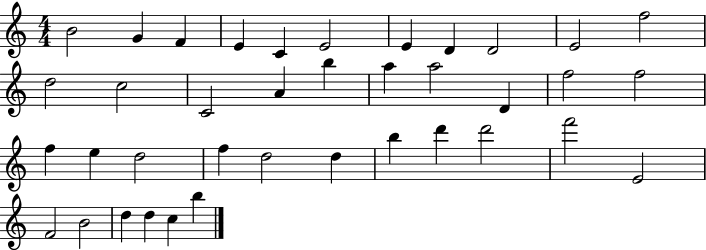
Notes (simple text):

B4/h G4/q F4/q E4/q C4/q E4/h E4/q D4/q D4/h E4/h F5/h D5/h C5/h C4/h A4/q B5/q A5/q A5/h D4/q F5/h F5/h F5/q E5/q D5/h F5/q D5/h D5/q B5/q D6/q D6/h F6/h E4/h F4/h B4/h D5/q D5/q C5/q B5/q